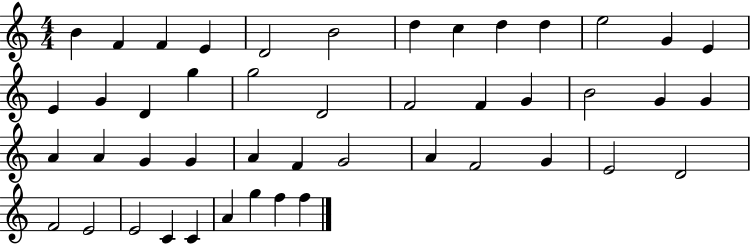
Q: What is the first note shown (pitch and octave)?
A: B4